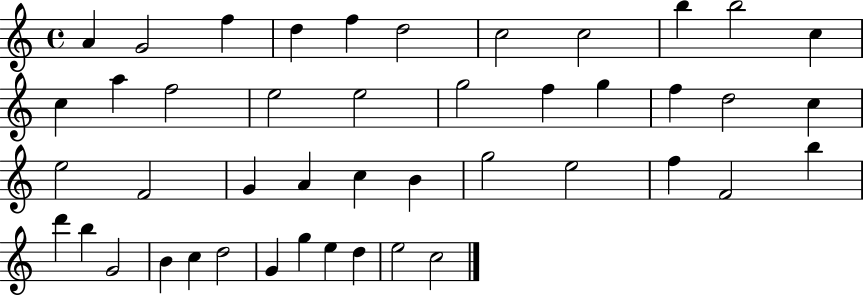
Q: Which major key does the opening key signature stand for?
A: C major